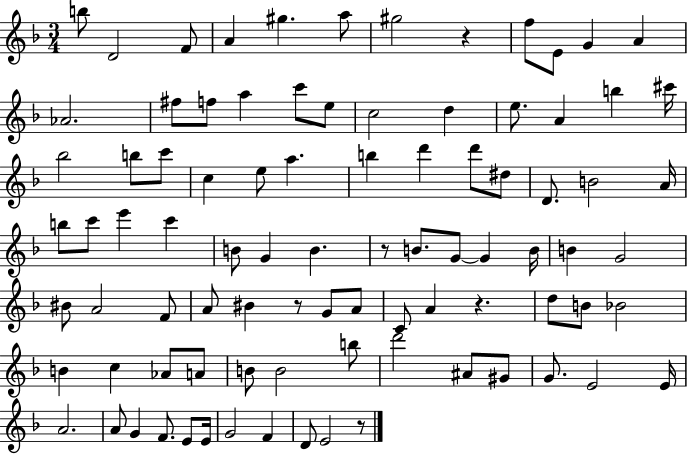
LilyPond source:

{
  \clef treble
  \numericTimeSignature
  \time 3/4
  \key f \major
  b''8 d'2 f'8 | a'4 gis''4. a''8 | gis''2 r4 | f''8 e'8 g'4 a'4 | \break aes'2. | fis''8 f''8 a''4 c'''8 e''8 | c''2 d''4 | e''8. a'4 b''4 cis'''16 | \break bes''2 b''8 c'''8 | c''4 e''8 a''4. | b''4 d'''4 d'''8 dis''8 | d'8. b'2 a'16 | \break b''8 c'''8 e'''4 c'''4 | b'8 g'4 b'4. | r8 b'8. g'8~ g'4 b'16 | b'4 g'2 | \break bis'8 a'2 f'8 | a'8 bis'4 r8 g'8 a'8 | c'8 a'4 r4. | d''8 b'8 bes'2 | \break b'4 c''4 aes'8 a'8 | b'8 b'2 b''8 | d'''2 ais'8 gis'8 | g'8. e'2 e'16 | \break a'2. | a'8 g'4 f'8. e'8 e'16 | g'2 f'4 | d'8 e'2 r8 | \break \bar "|."
}